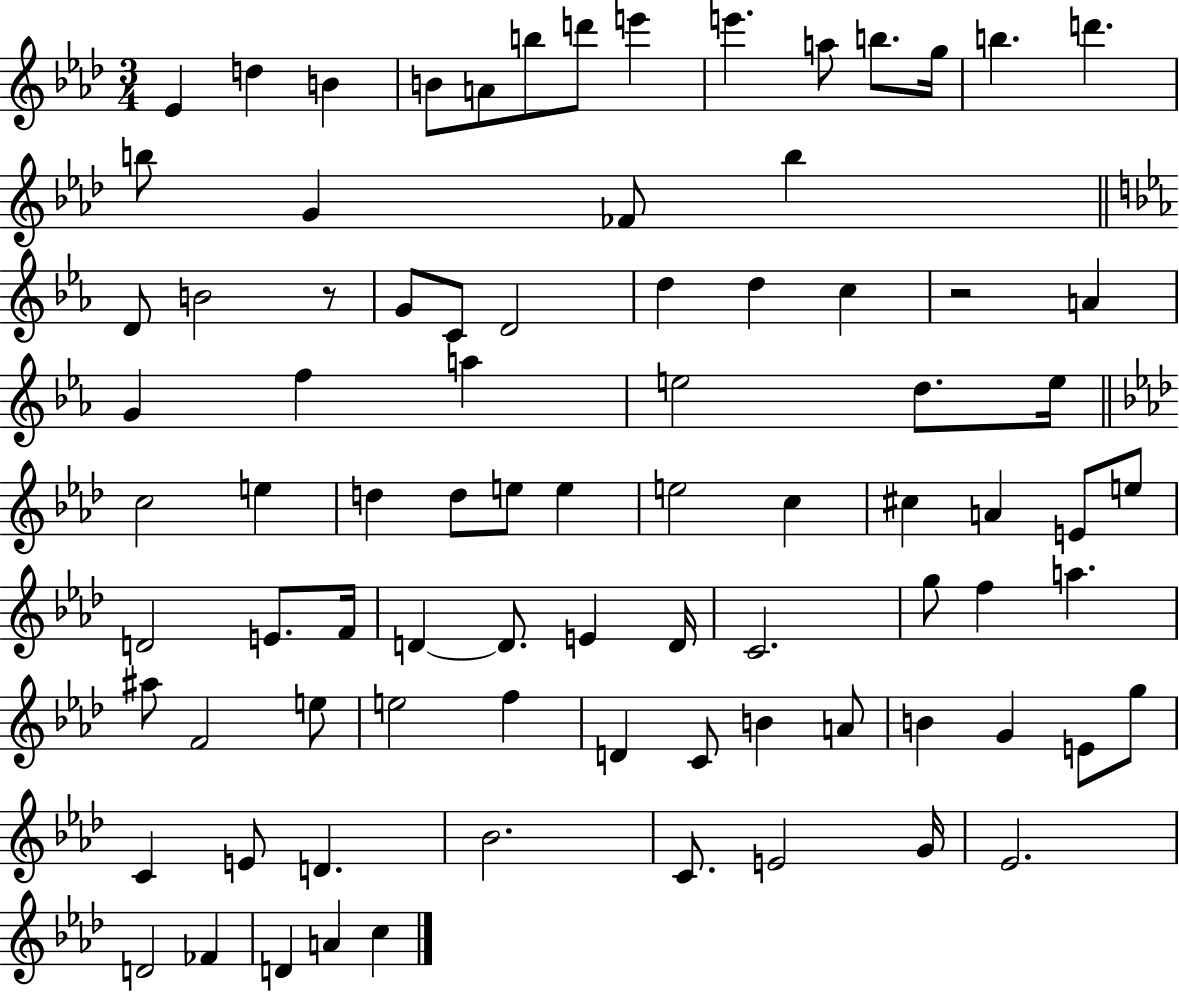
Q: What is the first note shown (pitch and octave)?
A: Eb4